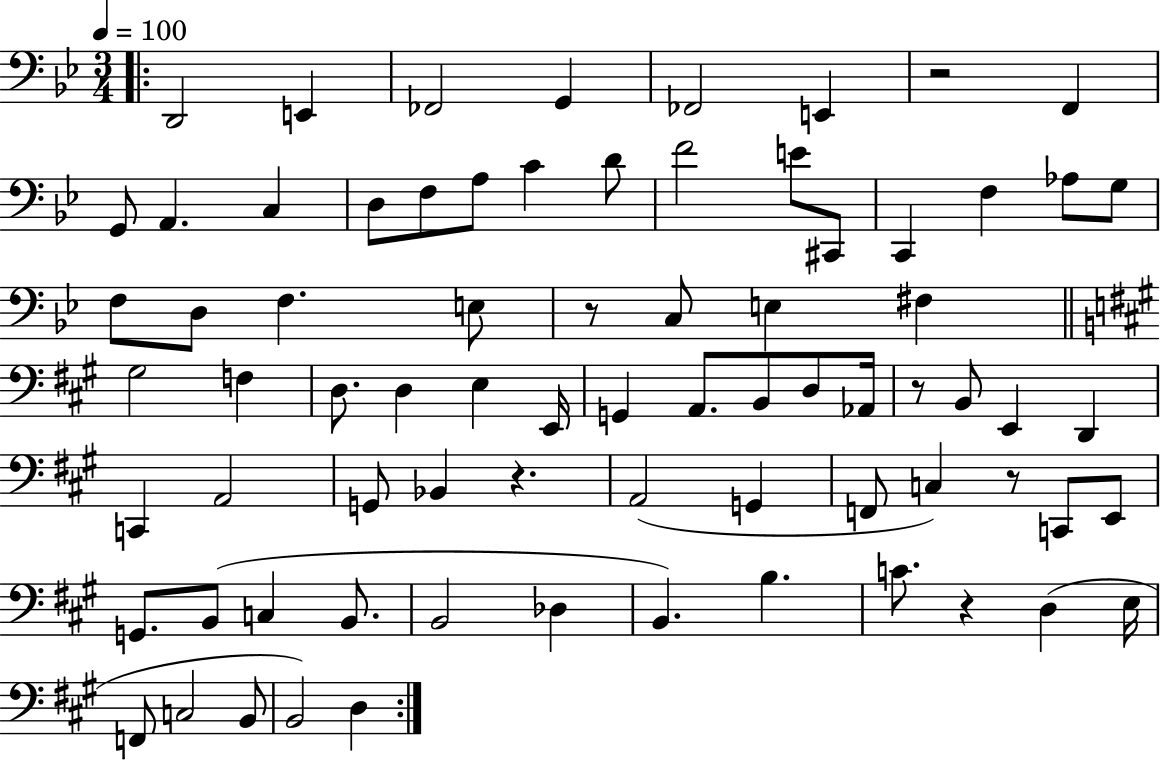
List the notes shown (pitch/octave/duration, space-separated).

D2/h E2/q Fb2/h G2/q Fb2/h E2/q R/h F2/q G2/e A2/q. C3/q D3/e F3/e A3/e C4/q D4/e F4/h E4/e C#2/e C2/q F3/q Ab3/e G3/e F3/e D3/e F3/q. E3/e R/e C3/e E3/q F#3/q G#3/h F3/q D3/e. D3/q E3/q E2/s G2/q A2/e. B2/e D3/e Ab2/s R/e B2/e E2/q D2/q C2/q A2/h G2/e Bb2/q R/q. A2/h G2/q F2/e C3/q R/e C2/e E2/e G2/e. B2/e C3/q B2/e. B2/h Db3/q B2/q. B3/q. C4/e. R/q D3/q E3/s F2/e C3/h B2/e B2/h D3/q